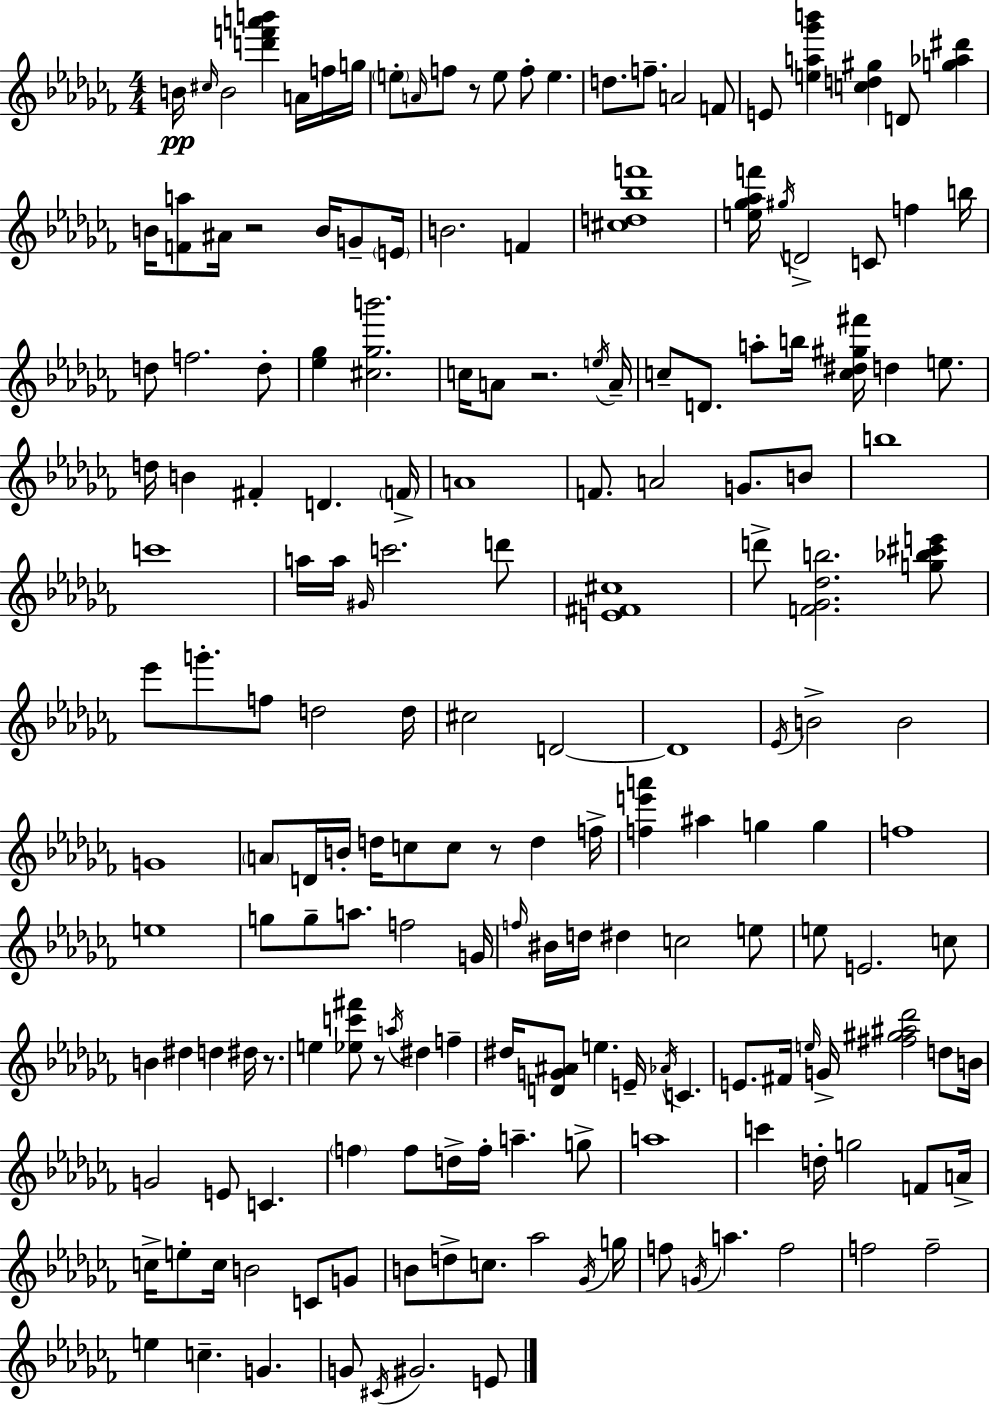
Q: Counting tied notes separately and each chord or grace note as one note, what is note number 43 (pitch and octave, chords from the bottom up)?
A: C5